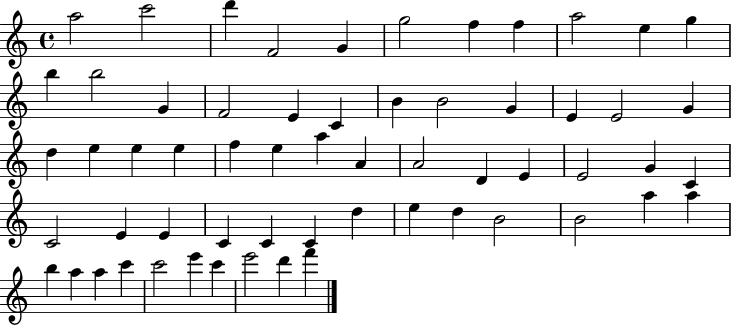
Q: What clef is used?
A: treble